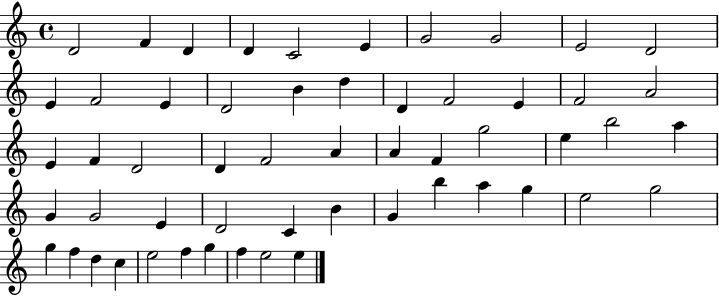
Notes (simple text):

D4/h F4/q D4/q D4/q C4/h E4/q G4/h G4/h E4/h D4/h E4/q F4/h E4/q D4/h B4/q D5/q D4/q F4/h E4/q F4/h A4/h E4/q F4/q D4/h D4/q F4/h A4/q A4/q F4/q G5/h E5/q B5/h A5/q G4/q G4/h E4/q D4/h C4/q B4/q G4/q B5/q A5/q G5/q E5/h G5/h G5/q F5/q D5/q C5/q E5/h F5/q G5/q F5/q E5/h E5/q